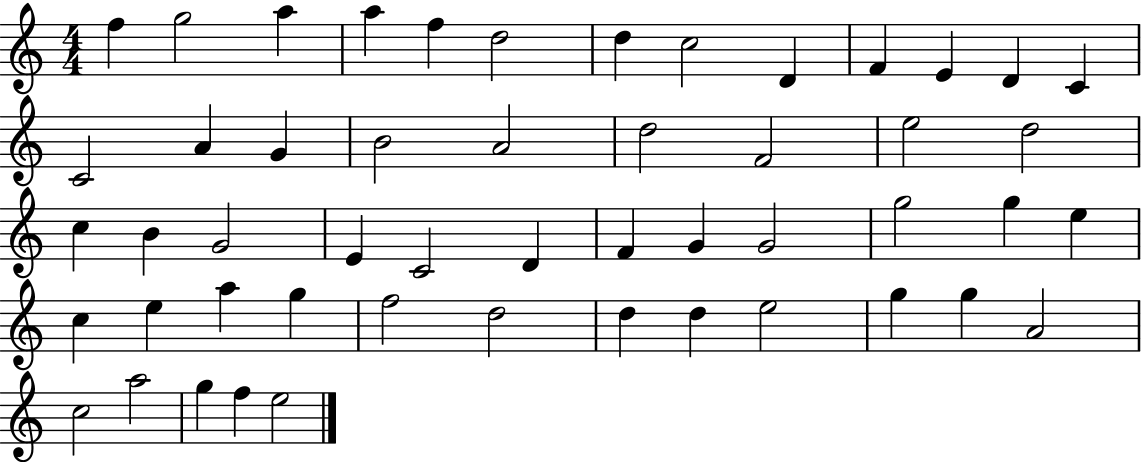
F5/q G5/h A5/q A5/q F5/q D5/h D5/q C5/h D4/q F4/q E4/q D4/q C4/q C4/h A4/q G4/q B4/h A4/h D5/h F4/h E5/h D5/h C5/q B4/q G4/h E4/q C4/h D4/q F4/q G4/q G4/h G5/h G5/q E5/q C5/q E5/q A5/q G5/q F5/h D5/h D5/q D5/q E5/h G5/q G5/q A4/h C5/h A5/h G5/q F5/q E5/h